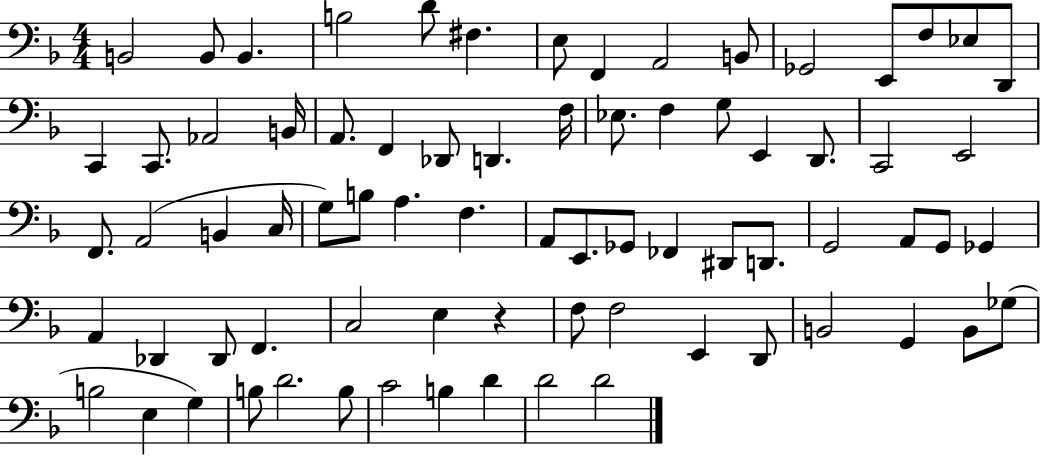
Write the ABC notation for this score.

X:1
T:
M:4/4
L:1/8
K:F clef=bass
=B,,4 =B,, =B,,3 | =B,4 D ^F,3 | E, F,,2 A,,4 =B,, | _G,,4 E,, F, _E, D,, |
C,,2 C,,3/2 _A,,4 =B,,/2 | A,,3/2 F,,2 _D,, =D,,3 F,/2 | _E,3/2 F,2 G, =E,,2 D,,3/2 | C,,4 E,,4 |
F,,3/2 (A,,4 =B,,2 C,/2 | G,) =B, A,3 F,3 | A,, E,,3/2 _G,, _F,,2 ^D,, =D,,3/2 | G,,4 A,, G,, _G,,2 |
A,,2 _D,,2 _D,, F,,3 | C,4 E,2 z2 | F, F,4 E,,2 D,, | =B,,4 G,,2 =B,, (_G, |
=B,4 E,2 G,2) | =B, D6 =B, | C4 =B,2 D2 | D4 D4 |]